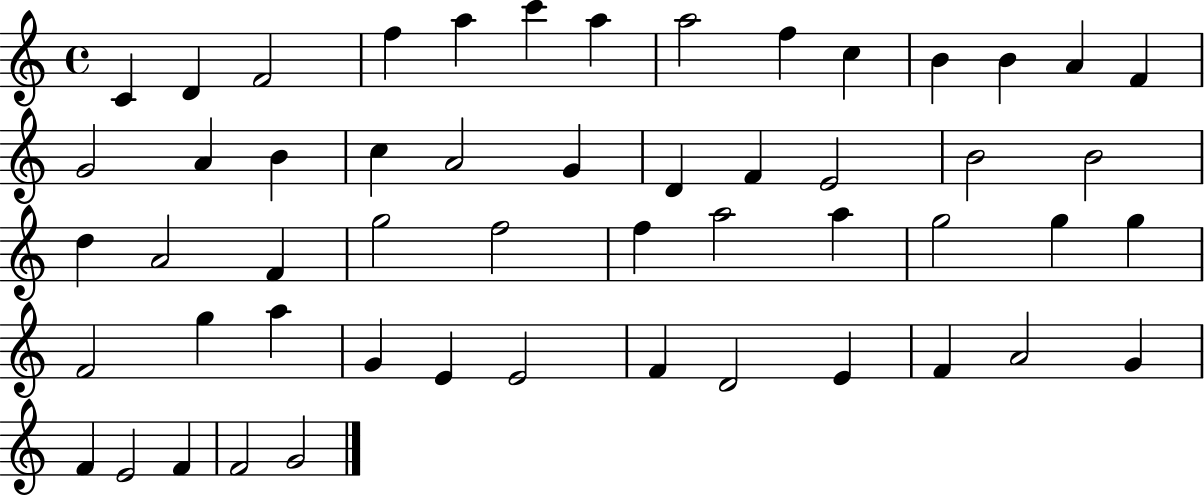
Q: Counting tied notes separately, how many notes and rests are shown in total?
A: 53